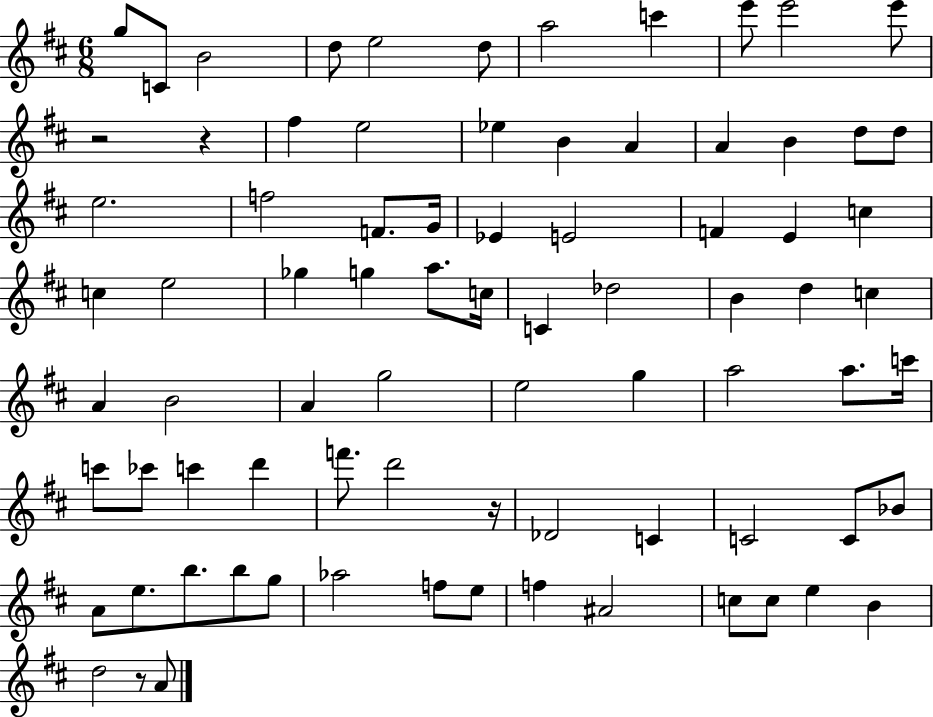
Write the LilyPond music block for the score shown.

{
  \clef treble
  \numericTimeSignature
  \time 6/8
  \key d \major
  g''8 c'8 b'2 | d''8 e''2 d''8 | a''2 c'''4 | e'''8 e'''2 e'''8 | \break r2 r4 | fis''4 e''2 | ees''4 b'4 a'4 | a'4 b'4 d''8 d''8 | \break e''2. | f''2 f'8. g'16 | ees'4 e'2 | f'4 e'4 c''4 | \break c''4 e''2 | ges''4 g''4 a''8. c''16 | c'4 des''2 | b'4 d''4 c''4 | \break a'4 b'2 | a'4 g''2 | e''2 g''4 | a''2 a''8. c'''16 | \break c'''8 ces'''8 c'''4 d'''4 | f'''8. d'''2 r16 | des'2 c'4 | c'2 c'8 bes'8 | \break a'8 e''8. b''8. b''8 g''8 | aes''2 f''8 e''8 | f''4 ais'2 | c''8 c''8 e''4 b'4 | \break d''2 r8 a'8 | \bar "|."
}